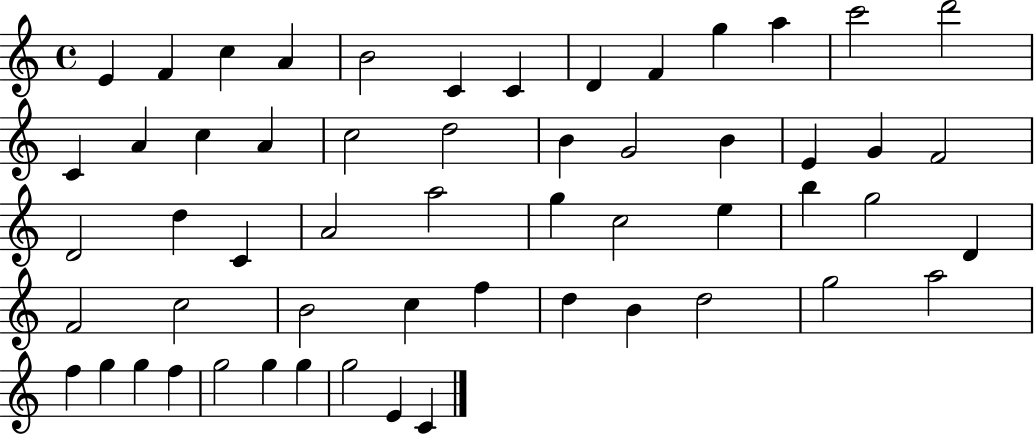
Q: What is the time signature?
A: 4/4